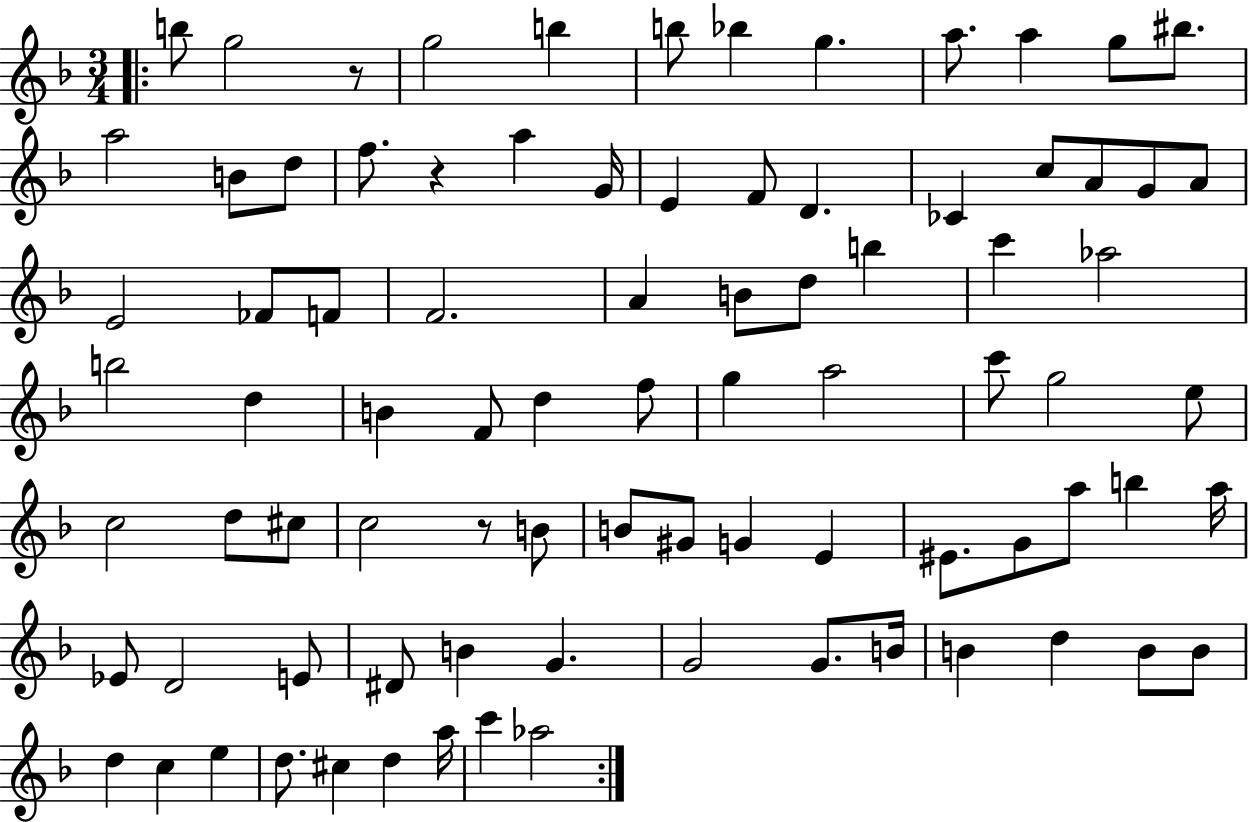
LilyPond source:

{
  \clef treble
  \numericTimeSignature
  \time 3/4
  \key f \major
  \repeat volta 2 { \bar ".|:" b''8 g''2 r8 | g''2 b''4 | b''8 bes''4 g''4. | a''8. a''4 g''8 bis''8. | \break a''2 b'8 d''8 | f''8. r4 a''4 g'16 | e'4 f'8 d'4. | ces'4 c''8 a'8 g'8 a'8 | \break e'2 fes'8 f'8 | f'2. | a'4 b'8 d''8 b''4 | c'''4 aes''2 | \break b''2 d''4 | b'4 f'8 d''4 f''8 | g''4 a''2 | c'''8 g''2 e''8 | \break c''2 d''8 cis''8 | c''2 r8 b'8 | b'8 gis'8 g'4 e'4 | eis'8. g'8 a''8 b''4 a''16 | \break ees'8 d'2 e'8 | dis'8 b'4 g'4. | g'2 g'8. b'16 | b'4 d''4 b'8 b'8 | \break d''4 c''4 e''4 | d''8. cis''4 d''4 a''16 | c'''4 aes''2 | }
}